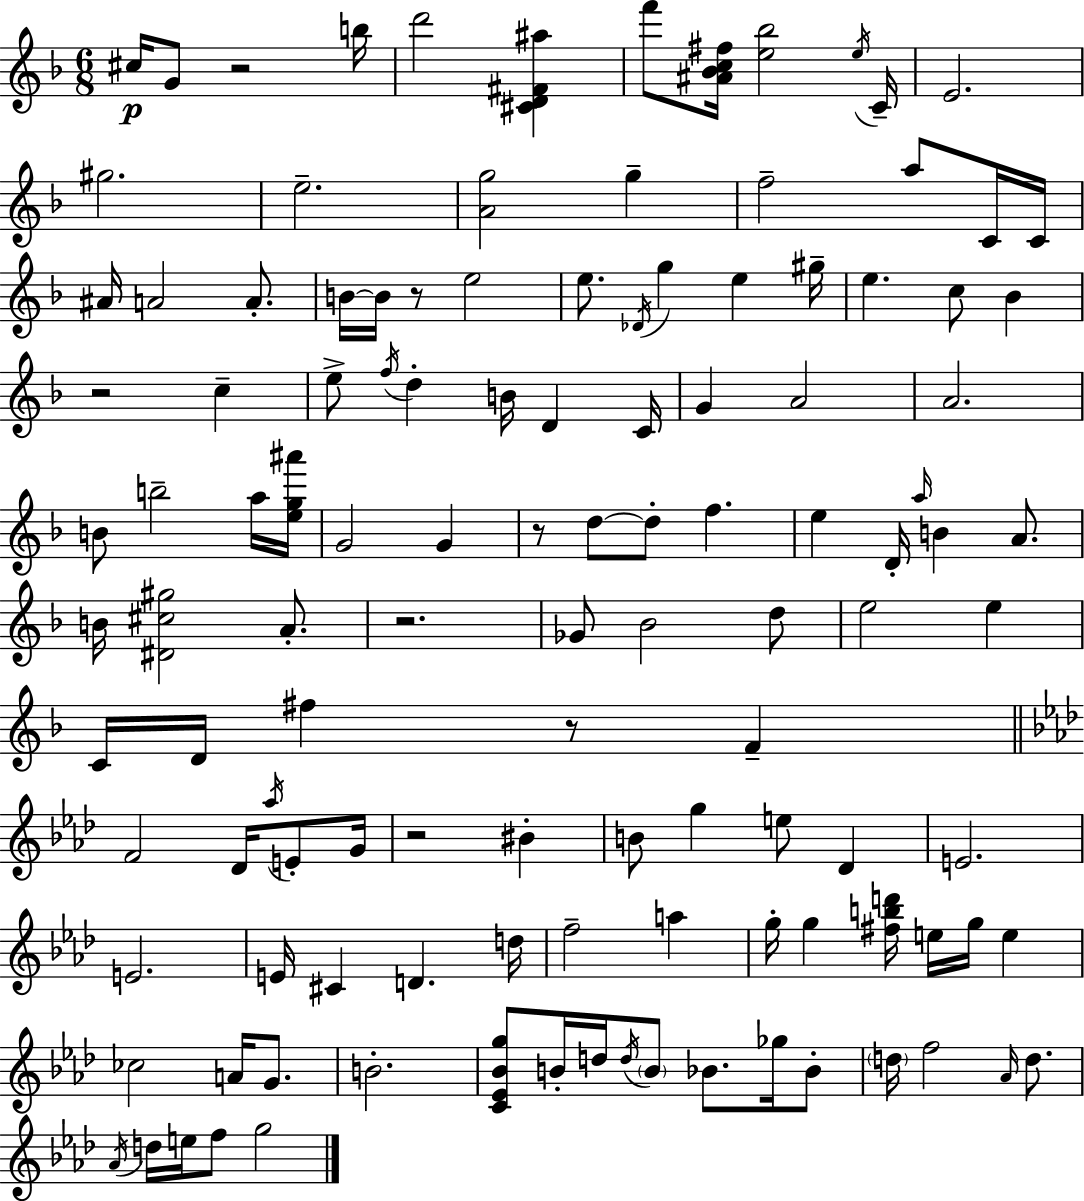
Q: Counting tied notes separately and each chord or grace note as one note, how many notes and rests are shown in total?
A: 121